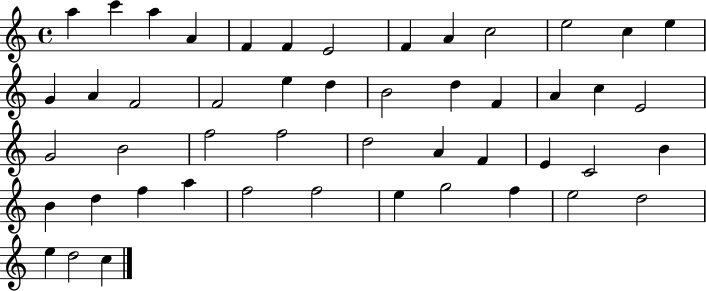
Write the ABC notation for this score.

X:1
T:
M:C
L:1/8
K:C
a2 c'2 a2 A2 | F2 F2 E4 | F2 A2 c4 | e4 c2 e2 |
G2 A2 F4 | F4 e2 d2 | B4 d2 F2 | A2 c2 E4 |
G4 B4 | f4 f4 | d4 A2 F2 | E2 C4 B2 |
B2 d2 f2 a2 | f4 f4 | e2 g4 f2 | e4 d4 |
e2 d4 c2 |]